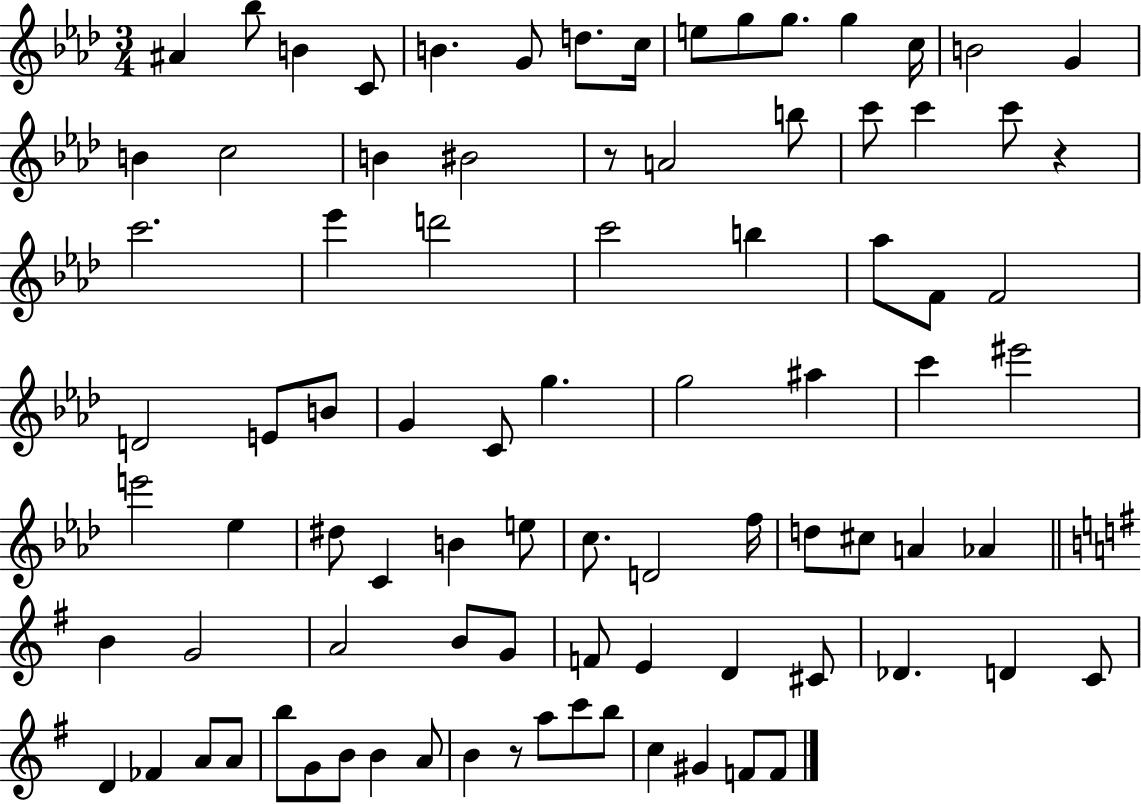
A#4/q Bb5/e B4/q C4/e B4/q. G4/e D5/e. C5/s E5/e G5/e G5/e. G5/q C5/s B4/h G4/q B4/q C5/h B4/q B#4/h R/e A4/h B5/e C6/e C6/q C6/e R/q C6/h. Eb6/q D6/h C6/h B5/q Ab5/e F4/e F4/h D4/h E4/e B4/e G4/q C4/e G5/q. G5/h A#5/q C6/q E#6/h E6/h Eb5/q D#5/e C4/q B4/q E5/e C5/e. D4/h F5/s D5/e C#5/e A4/q Ab4/q B4/q G4/h A4/h B4/e G4/e F4/e E4/q D4/q C#4/e Db4/q. D4/q C4/e D4/q Fb4/q A4/e A4/e B5/e G4/e B4/e B4/q A4/e B4/q R/e A5/e C6/e B5/e C5/q G#4/q F4/e F4/e